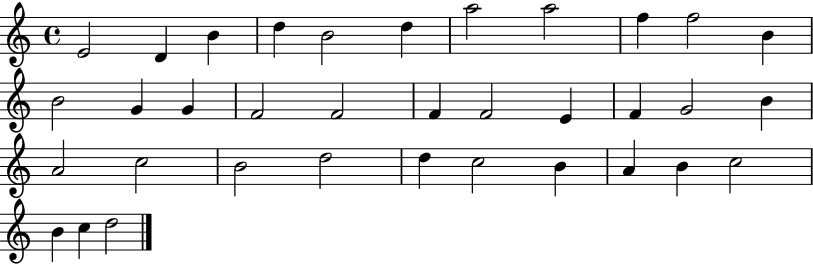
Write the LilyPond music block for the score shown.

{
  \clef treble
  \time 4/4
  \defaultTimeSignature
  \key c \major
  e'2 d'4 b'4 | d''4 b'2 d''4 | a''2 a''2 | f''4 f''2 b'4 | \break b'2 g'4 g'4 | f'2 f'2 | f'4 f'2 e'4 | f'4 g'2 b'4 | \break a'2 c''2 | b'2 d''2 | d''4 c''2 b'4 | a'4 b'4 c''2 | \break b'4 c''4 d''2 | \bar "|."
}